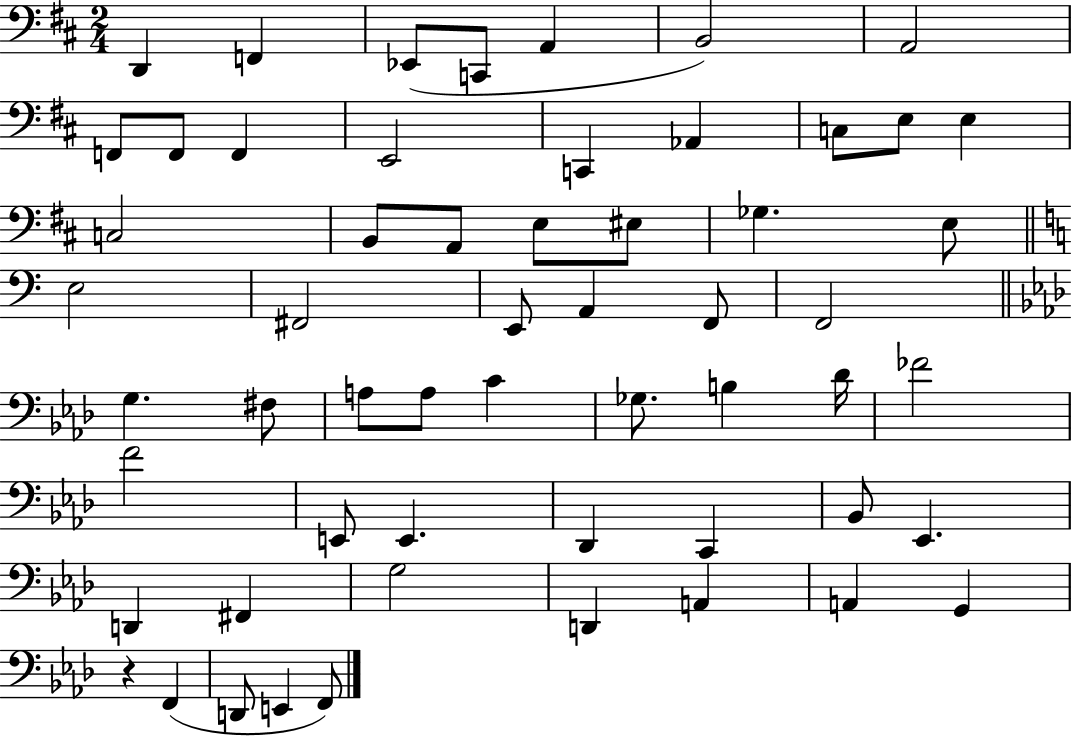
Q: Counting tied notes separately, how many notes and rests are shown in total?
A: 57